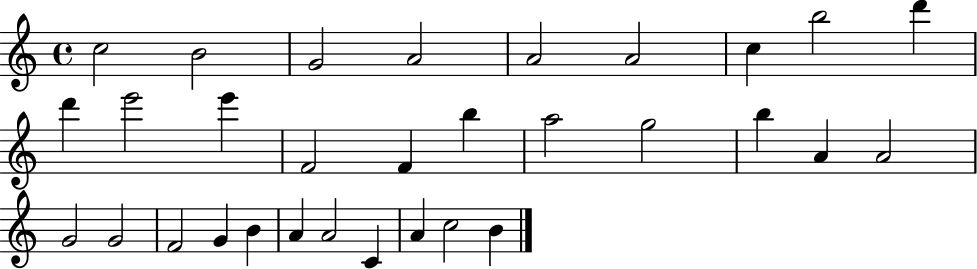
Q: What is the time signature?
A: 4/4